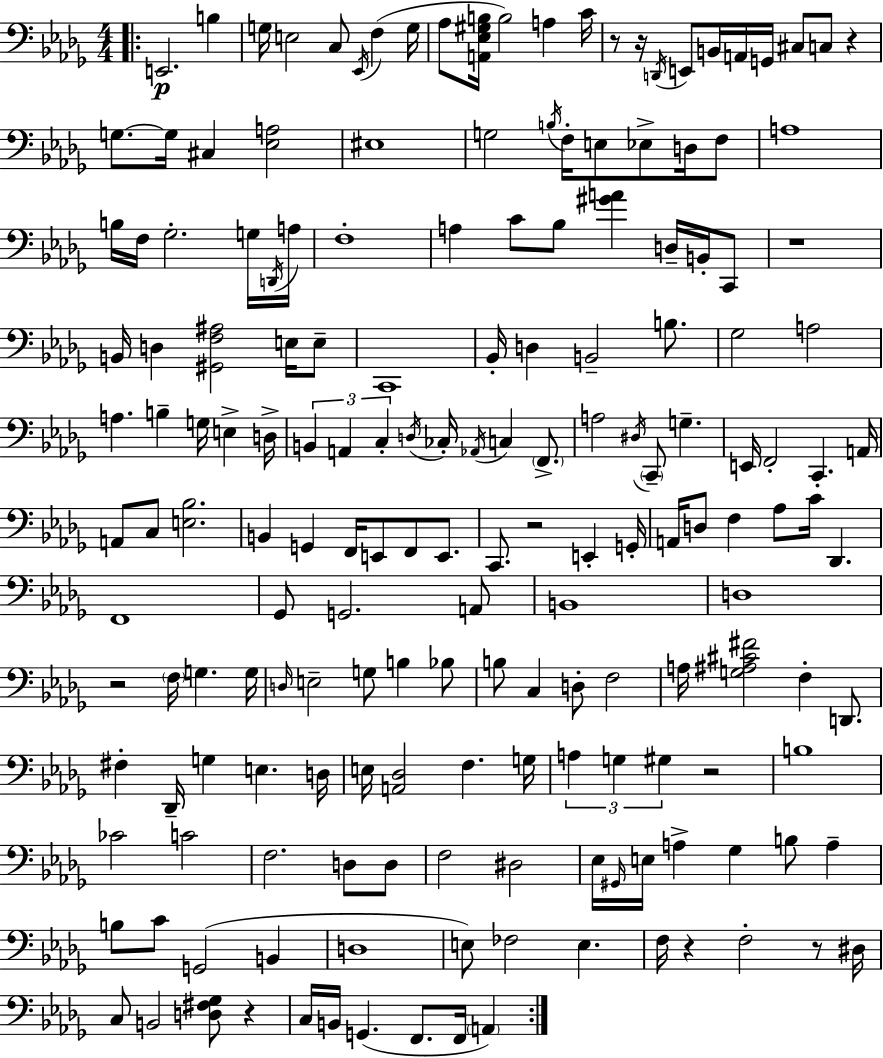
{
  \clef bass
  \numericTimeSignature
  \time 4/4
  \key bes \minor
  \repeat volta 2 { \bar ".|:" e,2.\p b4 | g16 e2 c8 \acciaccatura { ees,16 } f4( g16 | aes8 <a, ees gis b>16 b2) a4 c'16 | r8 r16 \acciaccatura { d,16 } e,8 b,16 a,16 g,16 cis8 c8 r4 | \break g8.~ g16 cis4 <ees a>2 | eis1 | g2 \acciaccatura { b16 } f16-. e8 ees8-> d16 f8 | a1 | \break b16 f16 ges2.-. g16 \acciaccatura { d,16 } a16 | f1-. | a4 c'8 bes8 <gis' a'>4 d16-- b,16-. c,8 | r1 | \break b,16 d4 <gis, f ais>2 e16 e8-- | c,1 | bes,16-. d4 b,2-- b8. | ges2 a2 | \break a4. b4-- g16 e4-> d16-> | \tuplet 3/2 { b,4 a,4 c4-. } \acciaccatura { d16 } ces16-. \acciaccatura { aes,16 } c4 \parenthesize f,8.-> | a2 \acciaccatura { dis16 } \parenthesize c,8-- g4.-- | e,16 f,2-. c,4.-. a,16 | \break a,8 c8 <e bes>2. | b,4 g,4 f,16 e,8 f,8 e,8. | c,8. r2 e,4-. g,16-. | a,16 d8 f4 aes8 c'16 des,4. | \break f,1 | ges,8 g,2. a,8 | b,1 | d1 | \break r2 \parenthesize f16 g4. g16 | \grace { d16 } e2-- g8 b4 bes8 | b8 c4 d8-. f2 | a16 <g ais cis' fis'>2 f4-. d,8. | \break fis4-. des,16-- g4 e4. d16 | e16 <a, des>2 f4. g16 | \tuplet 3/2 { a4 g4 gis4 } r2 | b1 | \break ces'2 c'2 | f2. d8 d8 | f2 dis2 | ees16 \grace { gis,16 } e16 a4-> ges4 b8 a4-- | \break b8 c'8 g,2( b,4 | d1 | e8) fes2 e4. | f16 r4 f2-. r8 dis16 | \break c8 b,2 <d fis ges>8 r4 | c16 b,16 g,4.( f,8. f,16 \parenthesize a,4) | }
}